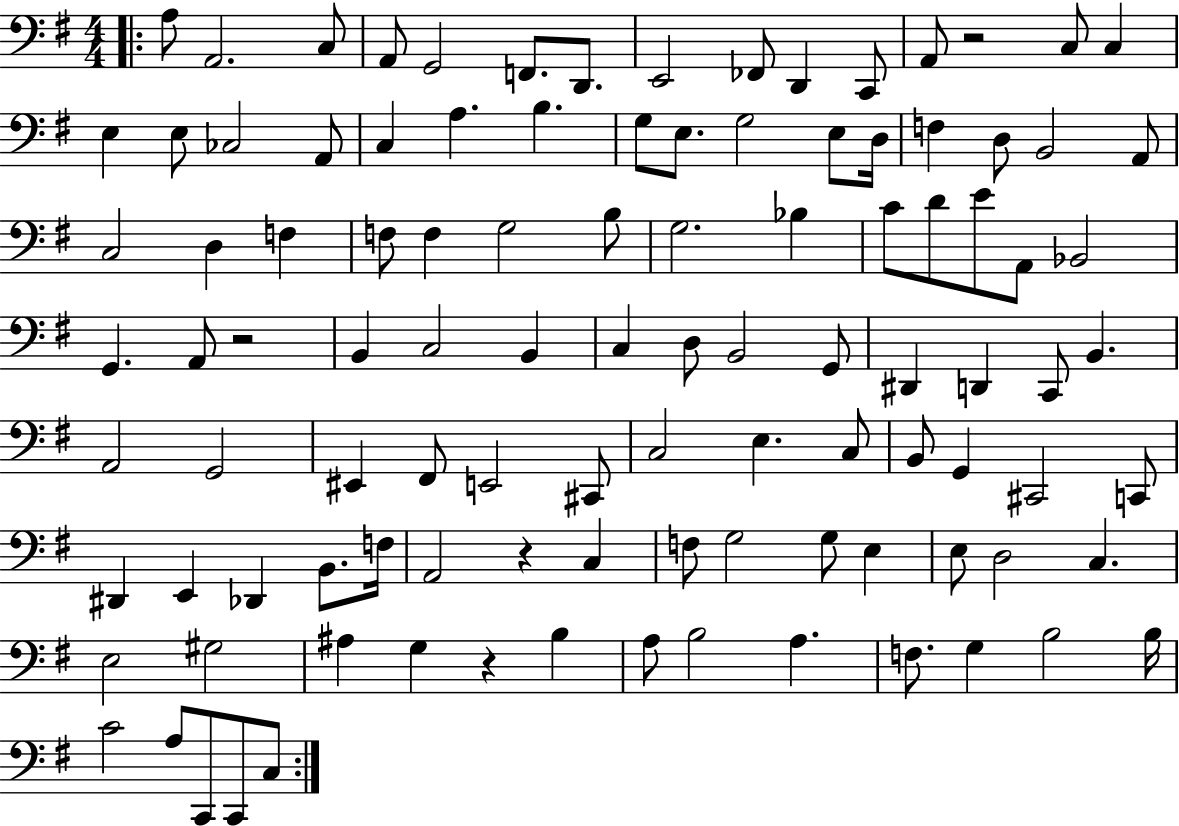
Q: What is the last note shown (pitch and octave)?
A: C3